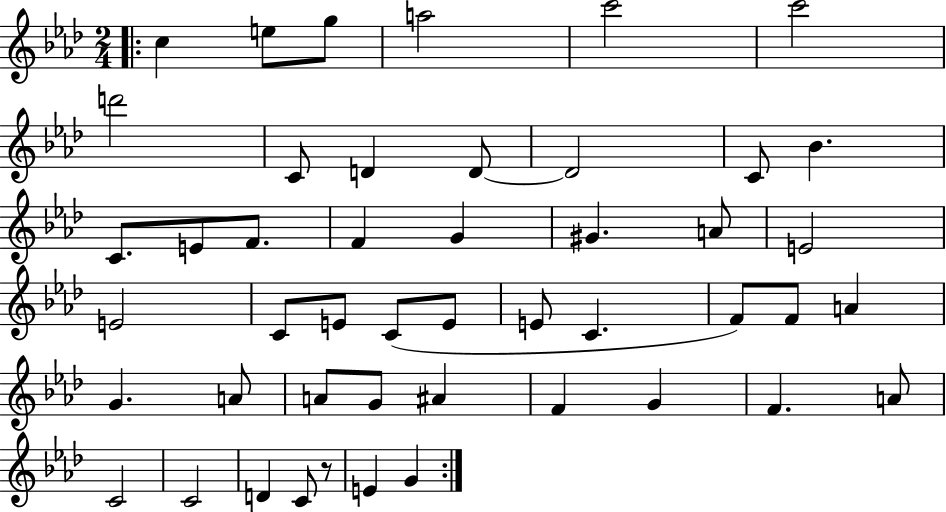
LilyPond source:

{
  \clef treble
  \numericTimeSignature
  \time 2/4
  \key aes \major
  \repeat volta 2 { \bar ".|:" c''4 e''8 g''8 | a''2 | c'''2 | c'''2 | \break d'''2 | c'8 d'4 d'8~ | d'2 | c'8 bes'4. | \break c'8. e'8 f'8. | f'4 g'4 | gis'4. a'8 | e'2 | \break e'2 | c'8 e'8 c'8( e'8 | e'8 c'4. | f'8) f'8 a'4 | \break g'4. a'8 | a'8 g'8 ais'4 | f'4 g'4 | f'4. a'8 | \break c'2 | c'2 | d'4 c'8 r8 | e'4 g'4 | \break }
}